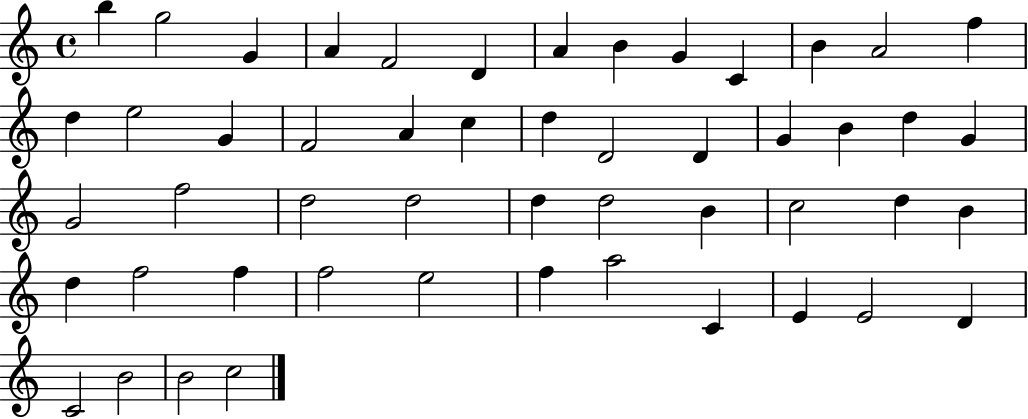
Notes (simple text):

B5/q G5/h G4/q A4/q F4/h D4/q A4/q B4/q G4/q C4/q B4/q A4/h F5/q D5/q E5/h G4/q F4/h A4/q C5/q D5/q D4/h D4/q G4/q B4/q D5/q G4/q G4/h F5/h D5/h D5/h D5/q D5/h B4/q C5/h D5/q B4/q D5/q F5/h F5/q F5/h E5/h F5/q A5/h C4/q E4/q E4/h D4/q C4/h B4/h B4/h C5/h